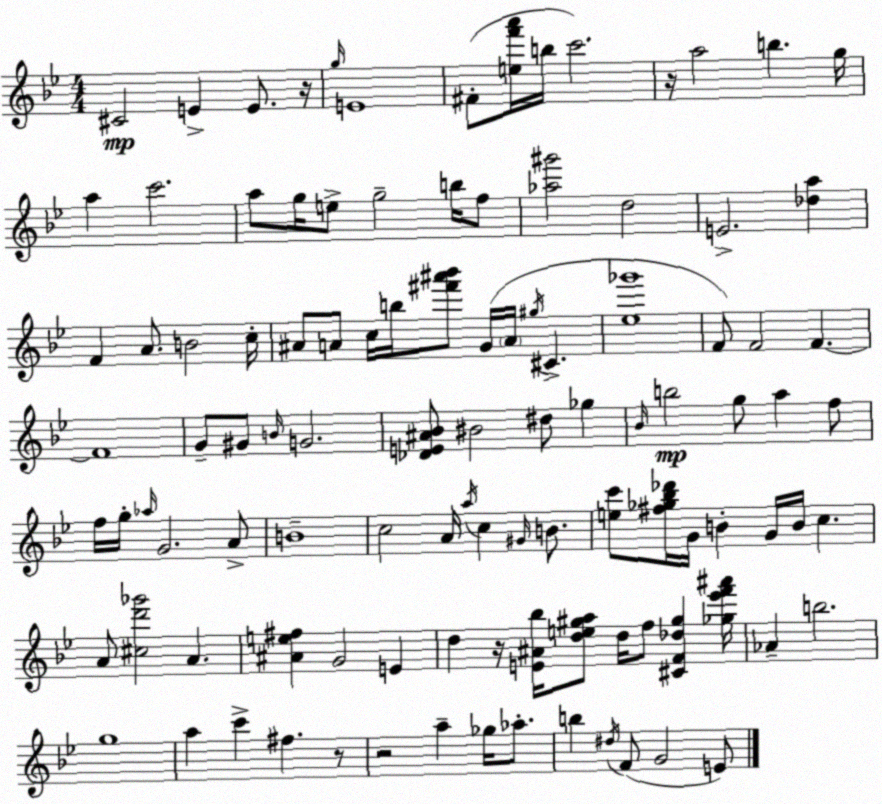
X:1
T:
M:4/4
L:1/8
K:Gm
!mp!^C4 !accent!=E2 =E3/2 z/2 | {g/2} =E8 | (.^F [=e=f'a']/2 =b/2 c'6) | z/2 a4 =b3 g/2 |
a2 c'6 | a g/2 !accent!=e !tenuto!g4 =b/2 f | [_a^g']4 d4 | !accent!=E6 [_da]2 |
F2 A3/2 =B4 .c/2 | ^A =A c/2 =b/2 [^f'^a'_b'] (G/2 =A/2 {/^g/2} !accent!^C3 | [e_g']8 | F) F4 F3- |
F8 | !tenuto!G ^G {=B/2} =G6 | [_D=E^AB] ^B4 ^d _g2 | {B/2} !mp!=b4 g a2 f |
f/2 .g/2 {_a/2} G6 !accent!=A | !tenuto!=B8 | c4 A/2 {/a/2} c2 {^G/2} =B3/2 | [=ec'] [^f_gb_d']/2 =G/2 .=B2 =G/2 =B/2 c3 |
A [^cd'_g']4 A3 | [^A=e^f]2 G4 =E2 | d2 z/2 [=E^Ab]/2 [d=e^g=a] d/2 f [^CF_d^g]2 [_g_e'f'^a']/2 | !tenuto!_A2 =b6 |
g8 | a2 !accent!c'2 ^f3 z | z4 !tenuto!a2 _g/2 ._a3/2 | =b2 {/^d/2} (F G4 =E) |]